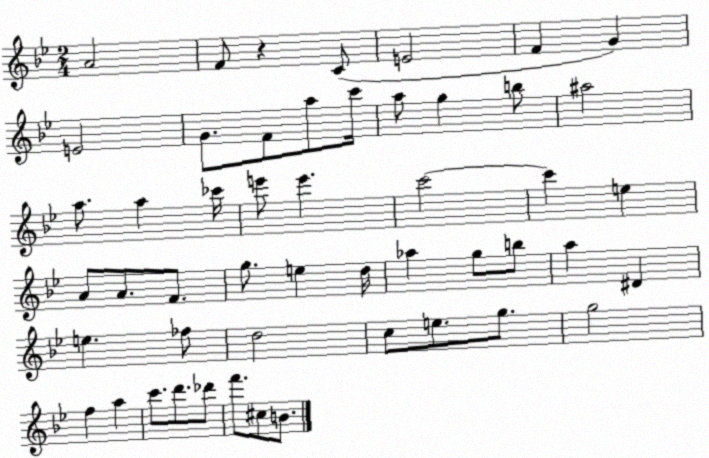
X:1
T:
M:2/4
L:1/8
K:Bb
A4 | F z2 (C | =E4 | F2 G2) |
=E4 | G3/2 F a c'/2 | a g2 =b | ^a4 |
a3/2 a2 _c'/2 | =e' =e'3 | c'4- | c'2 =e2 |
A A3/2 F3/2 | g3/2 =e2 d/2 | _a2 g =b | a2 ^D2 |
=e3 _f | d4 | c =e3/2 g3/2 | g4 |
f2 a2 | c'3/2 d'3/2 _d' | f'3/2 ^c =B3/2 |]